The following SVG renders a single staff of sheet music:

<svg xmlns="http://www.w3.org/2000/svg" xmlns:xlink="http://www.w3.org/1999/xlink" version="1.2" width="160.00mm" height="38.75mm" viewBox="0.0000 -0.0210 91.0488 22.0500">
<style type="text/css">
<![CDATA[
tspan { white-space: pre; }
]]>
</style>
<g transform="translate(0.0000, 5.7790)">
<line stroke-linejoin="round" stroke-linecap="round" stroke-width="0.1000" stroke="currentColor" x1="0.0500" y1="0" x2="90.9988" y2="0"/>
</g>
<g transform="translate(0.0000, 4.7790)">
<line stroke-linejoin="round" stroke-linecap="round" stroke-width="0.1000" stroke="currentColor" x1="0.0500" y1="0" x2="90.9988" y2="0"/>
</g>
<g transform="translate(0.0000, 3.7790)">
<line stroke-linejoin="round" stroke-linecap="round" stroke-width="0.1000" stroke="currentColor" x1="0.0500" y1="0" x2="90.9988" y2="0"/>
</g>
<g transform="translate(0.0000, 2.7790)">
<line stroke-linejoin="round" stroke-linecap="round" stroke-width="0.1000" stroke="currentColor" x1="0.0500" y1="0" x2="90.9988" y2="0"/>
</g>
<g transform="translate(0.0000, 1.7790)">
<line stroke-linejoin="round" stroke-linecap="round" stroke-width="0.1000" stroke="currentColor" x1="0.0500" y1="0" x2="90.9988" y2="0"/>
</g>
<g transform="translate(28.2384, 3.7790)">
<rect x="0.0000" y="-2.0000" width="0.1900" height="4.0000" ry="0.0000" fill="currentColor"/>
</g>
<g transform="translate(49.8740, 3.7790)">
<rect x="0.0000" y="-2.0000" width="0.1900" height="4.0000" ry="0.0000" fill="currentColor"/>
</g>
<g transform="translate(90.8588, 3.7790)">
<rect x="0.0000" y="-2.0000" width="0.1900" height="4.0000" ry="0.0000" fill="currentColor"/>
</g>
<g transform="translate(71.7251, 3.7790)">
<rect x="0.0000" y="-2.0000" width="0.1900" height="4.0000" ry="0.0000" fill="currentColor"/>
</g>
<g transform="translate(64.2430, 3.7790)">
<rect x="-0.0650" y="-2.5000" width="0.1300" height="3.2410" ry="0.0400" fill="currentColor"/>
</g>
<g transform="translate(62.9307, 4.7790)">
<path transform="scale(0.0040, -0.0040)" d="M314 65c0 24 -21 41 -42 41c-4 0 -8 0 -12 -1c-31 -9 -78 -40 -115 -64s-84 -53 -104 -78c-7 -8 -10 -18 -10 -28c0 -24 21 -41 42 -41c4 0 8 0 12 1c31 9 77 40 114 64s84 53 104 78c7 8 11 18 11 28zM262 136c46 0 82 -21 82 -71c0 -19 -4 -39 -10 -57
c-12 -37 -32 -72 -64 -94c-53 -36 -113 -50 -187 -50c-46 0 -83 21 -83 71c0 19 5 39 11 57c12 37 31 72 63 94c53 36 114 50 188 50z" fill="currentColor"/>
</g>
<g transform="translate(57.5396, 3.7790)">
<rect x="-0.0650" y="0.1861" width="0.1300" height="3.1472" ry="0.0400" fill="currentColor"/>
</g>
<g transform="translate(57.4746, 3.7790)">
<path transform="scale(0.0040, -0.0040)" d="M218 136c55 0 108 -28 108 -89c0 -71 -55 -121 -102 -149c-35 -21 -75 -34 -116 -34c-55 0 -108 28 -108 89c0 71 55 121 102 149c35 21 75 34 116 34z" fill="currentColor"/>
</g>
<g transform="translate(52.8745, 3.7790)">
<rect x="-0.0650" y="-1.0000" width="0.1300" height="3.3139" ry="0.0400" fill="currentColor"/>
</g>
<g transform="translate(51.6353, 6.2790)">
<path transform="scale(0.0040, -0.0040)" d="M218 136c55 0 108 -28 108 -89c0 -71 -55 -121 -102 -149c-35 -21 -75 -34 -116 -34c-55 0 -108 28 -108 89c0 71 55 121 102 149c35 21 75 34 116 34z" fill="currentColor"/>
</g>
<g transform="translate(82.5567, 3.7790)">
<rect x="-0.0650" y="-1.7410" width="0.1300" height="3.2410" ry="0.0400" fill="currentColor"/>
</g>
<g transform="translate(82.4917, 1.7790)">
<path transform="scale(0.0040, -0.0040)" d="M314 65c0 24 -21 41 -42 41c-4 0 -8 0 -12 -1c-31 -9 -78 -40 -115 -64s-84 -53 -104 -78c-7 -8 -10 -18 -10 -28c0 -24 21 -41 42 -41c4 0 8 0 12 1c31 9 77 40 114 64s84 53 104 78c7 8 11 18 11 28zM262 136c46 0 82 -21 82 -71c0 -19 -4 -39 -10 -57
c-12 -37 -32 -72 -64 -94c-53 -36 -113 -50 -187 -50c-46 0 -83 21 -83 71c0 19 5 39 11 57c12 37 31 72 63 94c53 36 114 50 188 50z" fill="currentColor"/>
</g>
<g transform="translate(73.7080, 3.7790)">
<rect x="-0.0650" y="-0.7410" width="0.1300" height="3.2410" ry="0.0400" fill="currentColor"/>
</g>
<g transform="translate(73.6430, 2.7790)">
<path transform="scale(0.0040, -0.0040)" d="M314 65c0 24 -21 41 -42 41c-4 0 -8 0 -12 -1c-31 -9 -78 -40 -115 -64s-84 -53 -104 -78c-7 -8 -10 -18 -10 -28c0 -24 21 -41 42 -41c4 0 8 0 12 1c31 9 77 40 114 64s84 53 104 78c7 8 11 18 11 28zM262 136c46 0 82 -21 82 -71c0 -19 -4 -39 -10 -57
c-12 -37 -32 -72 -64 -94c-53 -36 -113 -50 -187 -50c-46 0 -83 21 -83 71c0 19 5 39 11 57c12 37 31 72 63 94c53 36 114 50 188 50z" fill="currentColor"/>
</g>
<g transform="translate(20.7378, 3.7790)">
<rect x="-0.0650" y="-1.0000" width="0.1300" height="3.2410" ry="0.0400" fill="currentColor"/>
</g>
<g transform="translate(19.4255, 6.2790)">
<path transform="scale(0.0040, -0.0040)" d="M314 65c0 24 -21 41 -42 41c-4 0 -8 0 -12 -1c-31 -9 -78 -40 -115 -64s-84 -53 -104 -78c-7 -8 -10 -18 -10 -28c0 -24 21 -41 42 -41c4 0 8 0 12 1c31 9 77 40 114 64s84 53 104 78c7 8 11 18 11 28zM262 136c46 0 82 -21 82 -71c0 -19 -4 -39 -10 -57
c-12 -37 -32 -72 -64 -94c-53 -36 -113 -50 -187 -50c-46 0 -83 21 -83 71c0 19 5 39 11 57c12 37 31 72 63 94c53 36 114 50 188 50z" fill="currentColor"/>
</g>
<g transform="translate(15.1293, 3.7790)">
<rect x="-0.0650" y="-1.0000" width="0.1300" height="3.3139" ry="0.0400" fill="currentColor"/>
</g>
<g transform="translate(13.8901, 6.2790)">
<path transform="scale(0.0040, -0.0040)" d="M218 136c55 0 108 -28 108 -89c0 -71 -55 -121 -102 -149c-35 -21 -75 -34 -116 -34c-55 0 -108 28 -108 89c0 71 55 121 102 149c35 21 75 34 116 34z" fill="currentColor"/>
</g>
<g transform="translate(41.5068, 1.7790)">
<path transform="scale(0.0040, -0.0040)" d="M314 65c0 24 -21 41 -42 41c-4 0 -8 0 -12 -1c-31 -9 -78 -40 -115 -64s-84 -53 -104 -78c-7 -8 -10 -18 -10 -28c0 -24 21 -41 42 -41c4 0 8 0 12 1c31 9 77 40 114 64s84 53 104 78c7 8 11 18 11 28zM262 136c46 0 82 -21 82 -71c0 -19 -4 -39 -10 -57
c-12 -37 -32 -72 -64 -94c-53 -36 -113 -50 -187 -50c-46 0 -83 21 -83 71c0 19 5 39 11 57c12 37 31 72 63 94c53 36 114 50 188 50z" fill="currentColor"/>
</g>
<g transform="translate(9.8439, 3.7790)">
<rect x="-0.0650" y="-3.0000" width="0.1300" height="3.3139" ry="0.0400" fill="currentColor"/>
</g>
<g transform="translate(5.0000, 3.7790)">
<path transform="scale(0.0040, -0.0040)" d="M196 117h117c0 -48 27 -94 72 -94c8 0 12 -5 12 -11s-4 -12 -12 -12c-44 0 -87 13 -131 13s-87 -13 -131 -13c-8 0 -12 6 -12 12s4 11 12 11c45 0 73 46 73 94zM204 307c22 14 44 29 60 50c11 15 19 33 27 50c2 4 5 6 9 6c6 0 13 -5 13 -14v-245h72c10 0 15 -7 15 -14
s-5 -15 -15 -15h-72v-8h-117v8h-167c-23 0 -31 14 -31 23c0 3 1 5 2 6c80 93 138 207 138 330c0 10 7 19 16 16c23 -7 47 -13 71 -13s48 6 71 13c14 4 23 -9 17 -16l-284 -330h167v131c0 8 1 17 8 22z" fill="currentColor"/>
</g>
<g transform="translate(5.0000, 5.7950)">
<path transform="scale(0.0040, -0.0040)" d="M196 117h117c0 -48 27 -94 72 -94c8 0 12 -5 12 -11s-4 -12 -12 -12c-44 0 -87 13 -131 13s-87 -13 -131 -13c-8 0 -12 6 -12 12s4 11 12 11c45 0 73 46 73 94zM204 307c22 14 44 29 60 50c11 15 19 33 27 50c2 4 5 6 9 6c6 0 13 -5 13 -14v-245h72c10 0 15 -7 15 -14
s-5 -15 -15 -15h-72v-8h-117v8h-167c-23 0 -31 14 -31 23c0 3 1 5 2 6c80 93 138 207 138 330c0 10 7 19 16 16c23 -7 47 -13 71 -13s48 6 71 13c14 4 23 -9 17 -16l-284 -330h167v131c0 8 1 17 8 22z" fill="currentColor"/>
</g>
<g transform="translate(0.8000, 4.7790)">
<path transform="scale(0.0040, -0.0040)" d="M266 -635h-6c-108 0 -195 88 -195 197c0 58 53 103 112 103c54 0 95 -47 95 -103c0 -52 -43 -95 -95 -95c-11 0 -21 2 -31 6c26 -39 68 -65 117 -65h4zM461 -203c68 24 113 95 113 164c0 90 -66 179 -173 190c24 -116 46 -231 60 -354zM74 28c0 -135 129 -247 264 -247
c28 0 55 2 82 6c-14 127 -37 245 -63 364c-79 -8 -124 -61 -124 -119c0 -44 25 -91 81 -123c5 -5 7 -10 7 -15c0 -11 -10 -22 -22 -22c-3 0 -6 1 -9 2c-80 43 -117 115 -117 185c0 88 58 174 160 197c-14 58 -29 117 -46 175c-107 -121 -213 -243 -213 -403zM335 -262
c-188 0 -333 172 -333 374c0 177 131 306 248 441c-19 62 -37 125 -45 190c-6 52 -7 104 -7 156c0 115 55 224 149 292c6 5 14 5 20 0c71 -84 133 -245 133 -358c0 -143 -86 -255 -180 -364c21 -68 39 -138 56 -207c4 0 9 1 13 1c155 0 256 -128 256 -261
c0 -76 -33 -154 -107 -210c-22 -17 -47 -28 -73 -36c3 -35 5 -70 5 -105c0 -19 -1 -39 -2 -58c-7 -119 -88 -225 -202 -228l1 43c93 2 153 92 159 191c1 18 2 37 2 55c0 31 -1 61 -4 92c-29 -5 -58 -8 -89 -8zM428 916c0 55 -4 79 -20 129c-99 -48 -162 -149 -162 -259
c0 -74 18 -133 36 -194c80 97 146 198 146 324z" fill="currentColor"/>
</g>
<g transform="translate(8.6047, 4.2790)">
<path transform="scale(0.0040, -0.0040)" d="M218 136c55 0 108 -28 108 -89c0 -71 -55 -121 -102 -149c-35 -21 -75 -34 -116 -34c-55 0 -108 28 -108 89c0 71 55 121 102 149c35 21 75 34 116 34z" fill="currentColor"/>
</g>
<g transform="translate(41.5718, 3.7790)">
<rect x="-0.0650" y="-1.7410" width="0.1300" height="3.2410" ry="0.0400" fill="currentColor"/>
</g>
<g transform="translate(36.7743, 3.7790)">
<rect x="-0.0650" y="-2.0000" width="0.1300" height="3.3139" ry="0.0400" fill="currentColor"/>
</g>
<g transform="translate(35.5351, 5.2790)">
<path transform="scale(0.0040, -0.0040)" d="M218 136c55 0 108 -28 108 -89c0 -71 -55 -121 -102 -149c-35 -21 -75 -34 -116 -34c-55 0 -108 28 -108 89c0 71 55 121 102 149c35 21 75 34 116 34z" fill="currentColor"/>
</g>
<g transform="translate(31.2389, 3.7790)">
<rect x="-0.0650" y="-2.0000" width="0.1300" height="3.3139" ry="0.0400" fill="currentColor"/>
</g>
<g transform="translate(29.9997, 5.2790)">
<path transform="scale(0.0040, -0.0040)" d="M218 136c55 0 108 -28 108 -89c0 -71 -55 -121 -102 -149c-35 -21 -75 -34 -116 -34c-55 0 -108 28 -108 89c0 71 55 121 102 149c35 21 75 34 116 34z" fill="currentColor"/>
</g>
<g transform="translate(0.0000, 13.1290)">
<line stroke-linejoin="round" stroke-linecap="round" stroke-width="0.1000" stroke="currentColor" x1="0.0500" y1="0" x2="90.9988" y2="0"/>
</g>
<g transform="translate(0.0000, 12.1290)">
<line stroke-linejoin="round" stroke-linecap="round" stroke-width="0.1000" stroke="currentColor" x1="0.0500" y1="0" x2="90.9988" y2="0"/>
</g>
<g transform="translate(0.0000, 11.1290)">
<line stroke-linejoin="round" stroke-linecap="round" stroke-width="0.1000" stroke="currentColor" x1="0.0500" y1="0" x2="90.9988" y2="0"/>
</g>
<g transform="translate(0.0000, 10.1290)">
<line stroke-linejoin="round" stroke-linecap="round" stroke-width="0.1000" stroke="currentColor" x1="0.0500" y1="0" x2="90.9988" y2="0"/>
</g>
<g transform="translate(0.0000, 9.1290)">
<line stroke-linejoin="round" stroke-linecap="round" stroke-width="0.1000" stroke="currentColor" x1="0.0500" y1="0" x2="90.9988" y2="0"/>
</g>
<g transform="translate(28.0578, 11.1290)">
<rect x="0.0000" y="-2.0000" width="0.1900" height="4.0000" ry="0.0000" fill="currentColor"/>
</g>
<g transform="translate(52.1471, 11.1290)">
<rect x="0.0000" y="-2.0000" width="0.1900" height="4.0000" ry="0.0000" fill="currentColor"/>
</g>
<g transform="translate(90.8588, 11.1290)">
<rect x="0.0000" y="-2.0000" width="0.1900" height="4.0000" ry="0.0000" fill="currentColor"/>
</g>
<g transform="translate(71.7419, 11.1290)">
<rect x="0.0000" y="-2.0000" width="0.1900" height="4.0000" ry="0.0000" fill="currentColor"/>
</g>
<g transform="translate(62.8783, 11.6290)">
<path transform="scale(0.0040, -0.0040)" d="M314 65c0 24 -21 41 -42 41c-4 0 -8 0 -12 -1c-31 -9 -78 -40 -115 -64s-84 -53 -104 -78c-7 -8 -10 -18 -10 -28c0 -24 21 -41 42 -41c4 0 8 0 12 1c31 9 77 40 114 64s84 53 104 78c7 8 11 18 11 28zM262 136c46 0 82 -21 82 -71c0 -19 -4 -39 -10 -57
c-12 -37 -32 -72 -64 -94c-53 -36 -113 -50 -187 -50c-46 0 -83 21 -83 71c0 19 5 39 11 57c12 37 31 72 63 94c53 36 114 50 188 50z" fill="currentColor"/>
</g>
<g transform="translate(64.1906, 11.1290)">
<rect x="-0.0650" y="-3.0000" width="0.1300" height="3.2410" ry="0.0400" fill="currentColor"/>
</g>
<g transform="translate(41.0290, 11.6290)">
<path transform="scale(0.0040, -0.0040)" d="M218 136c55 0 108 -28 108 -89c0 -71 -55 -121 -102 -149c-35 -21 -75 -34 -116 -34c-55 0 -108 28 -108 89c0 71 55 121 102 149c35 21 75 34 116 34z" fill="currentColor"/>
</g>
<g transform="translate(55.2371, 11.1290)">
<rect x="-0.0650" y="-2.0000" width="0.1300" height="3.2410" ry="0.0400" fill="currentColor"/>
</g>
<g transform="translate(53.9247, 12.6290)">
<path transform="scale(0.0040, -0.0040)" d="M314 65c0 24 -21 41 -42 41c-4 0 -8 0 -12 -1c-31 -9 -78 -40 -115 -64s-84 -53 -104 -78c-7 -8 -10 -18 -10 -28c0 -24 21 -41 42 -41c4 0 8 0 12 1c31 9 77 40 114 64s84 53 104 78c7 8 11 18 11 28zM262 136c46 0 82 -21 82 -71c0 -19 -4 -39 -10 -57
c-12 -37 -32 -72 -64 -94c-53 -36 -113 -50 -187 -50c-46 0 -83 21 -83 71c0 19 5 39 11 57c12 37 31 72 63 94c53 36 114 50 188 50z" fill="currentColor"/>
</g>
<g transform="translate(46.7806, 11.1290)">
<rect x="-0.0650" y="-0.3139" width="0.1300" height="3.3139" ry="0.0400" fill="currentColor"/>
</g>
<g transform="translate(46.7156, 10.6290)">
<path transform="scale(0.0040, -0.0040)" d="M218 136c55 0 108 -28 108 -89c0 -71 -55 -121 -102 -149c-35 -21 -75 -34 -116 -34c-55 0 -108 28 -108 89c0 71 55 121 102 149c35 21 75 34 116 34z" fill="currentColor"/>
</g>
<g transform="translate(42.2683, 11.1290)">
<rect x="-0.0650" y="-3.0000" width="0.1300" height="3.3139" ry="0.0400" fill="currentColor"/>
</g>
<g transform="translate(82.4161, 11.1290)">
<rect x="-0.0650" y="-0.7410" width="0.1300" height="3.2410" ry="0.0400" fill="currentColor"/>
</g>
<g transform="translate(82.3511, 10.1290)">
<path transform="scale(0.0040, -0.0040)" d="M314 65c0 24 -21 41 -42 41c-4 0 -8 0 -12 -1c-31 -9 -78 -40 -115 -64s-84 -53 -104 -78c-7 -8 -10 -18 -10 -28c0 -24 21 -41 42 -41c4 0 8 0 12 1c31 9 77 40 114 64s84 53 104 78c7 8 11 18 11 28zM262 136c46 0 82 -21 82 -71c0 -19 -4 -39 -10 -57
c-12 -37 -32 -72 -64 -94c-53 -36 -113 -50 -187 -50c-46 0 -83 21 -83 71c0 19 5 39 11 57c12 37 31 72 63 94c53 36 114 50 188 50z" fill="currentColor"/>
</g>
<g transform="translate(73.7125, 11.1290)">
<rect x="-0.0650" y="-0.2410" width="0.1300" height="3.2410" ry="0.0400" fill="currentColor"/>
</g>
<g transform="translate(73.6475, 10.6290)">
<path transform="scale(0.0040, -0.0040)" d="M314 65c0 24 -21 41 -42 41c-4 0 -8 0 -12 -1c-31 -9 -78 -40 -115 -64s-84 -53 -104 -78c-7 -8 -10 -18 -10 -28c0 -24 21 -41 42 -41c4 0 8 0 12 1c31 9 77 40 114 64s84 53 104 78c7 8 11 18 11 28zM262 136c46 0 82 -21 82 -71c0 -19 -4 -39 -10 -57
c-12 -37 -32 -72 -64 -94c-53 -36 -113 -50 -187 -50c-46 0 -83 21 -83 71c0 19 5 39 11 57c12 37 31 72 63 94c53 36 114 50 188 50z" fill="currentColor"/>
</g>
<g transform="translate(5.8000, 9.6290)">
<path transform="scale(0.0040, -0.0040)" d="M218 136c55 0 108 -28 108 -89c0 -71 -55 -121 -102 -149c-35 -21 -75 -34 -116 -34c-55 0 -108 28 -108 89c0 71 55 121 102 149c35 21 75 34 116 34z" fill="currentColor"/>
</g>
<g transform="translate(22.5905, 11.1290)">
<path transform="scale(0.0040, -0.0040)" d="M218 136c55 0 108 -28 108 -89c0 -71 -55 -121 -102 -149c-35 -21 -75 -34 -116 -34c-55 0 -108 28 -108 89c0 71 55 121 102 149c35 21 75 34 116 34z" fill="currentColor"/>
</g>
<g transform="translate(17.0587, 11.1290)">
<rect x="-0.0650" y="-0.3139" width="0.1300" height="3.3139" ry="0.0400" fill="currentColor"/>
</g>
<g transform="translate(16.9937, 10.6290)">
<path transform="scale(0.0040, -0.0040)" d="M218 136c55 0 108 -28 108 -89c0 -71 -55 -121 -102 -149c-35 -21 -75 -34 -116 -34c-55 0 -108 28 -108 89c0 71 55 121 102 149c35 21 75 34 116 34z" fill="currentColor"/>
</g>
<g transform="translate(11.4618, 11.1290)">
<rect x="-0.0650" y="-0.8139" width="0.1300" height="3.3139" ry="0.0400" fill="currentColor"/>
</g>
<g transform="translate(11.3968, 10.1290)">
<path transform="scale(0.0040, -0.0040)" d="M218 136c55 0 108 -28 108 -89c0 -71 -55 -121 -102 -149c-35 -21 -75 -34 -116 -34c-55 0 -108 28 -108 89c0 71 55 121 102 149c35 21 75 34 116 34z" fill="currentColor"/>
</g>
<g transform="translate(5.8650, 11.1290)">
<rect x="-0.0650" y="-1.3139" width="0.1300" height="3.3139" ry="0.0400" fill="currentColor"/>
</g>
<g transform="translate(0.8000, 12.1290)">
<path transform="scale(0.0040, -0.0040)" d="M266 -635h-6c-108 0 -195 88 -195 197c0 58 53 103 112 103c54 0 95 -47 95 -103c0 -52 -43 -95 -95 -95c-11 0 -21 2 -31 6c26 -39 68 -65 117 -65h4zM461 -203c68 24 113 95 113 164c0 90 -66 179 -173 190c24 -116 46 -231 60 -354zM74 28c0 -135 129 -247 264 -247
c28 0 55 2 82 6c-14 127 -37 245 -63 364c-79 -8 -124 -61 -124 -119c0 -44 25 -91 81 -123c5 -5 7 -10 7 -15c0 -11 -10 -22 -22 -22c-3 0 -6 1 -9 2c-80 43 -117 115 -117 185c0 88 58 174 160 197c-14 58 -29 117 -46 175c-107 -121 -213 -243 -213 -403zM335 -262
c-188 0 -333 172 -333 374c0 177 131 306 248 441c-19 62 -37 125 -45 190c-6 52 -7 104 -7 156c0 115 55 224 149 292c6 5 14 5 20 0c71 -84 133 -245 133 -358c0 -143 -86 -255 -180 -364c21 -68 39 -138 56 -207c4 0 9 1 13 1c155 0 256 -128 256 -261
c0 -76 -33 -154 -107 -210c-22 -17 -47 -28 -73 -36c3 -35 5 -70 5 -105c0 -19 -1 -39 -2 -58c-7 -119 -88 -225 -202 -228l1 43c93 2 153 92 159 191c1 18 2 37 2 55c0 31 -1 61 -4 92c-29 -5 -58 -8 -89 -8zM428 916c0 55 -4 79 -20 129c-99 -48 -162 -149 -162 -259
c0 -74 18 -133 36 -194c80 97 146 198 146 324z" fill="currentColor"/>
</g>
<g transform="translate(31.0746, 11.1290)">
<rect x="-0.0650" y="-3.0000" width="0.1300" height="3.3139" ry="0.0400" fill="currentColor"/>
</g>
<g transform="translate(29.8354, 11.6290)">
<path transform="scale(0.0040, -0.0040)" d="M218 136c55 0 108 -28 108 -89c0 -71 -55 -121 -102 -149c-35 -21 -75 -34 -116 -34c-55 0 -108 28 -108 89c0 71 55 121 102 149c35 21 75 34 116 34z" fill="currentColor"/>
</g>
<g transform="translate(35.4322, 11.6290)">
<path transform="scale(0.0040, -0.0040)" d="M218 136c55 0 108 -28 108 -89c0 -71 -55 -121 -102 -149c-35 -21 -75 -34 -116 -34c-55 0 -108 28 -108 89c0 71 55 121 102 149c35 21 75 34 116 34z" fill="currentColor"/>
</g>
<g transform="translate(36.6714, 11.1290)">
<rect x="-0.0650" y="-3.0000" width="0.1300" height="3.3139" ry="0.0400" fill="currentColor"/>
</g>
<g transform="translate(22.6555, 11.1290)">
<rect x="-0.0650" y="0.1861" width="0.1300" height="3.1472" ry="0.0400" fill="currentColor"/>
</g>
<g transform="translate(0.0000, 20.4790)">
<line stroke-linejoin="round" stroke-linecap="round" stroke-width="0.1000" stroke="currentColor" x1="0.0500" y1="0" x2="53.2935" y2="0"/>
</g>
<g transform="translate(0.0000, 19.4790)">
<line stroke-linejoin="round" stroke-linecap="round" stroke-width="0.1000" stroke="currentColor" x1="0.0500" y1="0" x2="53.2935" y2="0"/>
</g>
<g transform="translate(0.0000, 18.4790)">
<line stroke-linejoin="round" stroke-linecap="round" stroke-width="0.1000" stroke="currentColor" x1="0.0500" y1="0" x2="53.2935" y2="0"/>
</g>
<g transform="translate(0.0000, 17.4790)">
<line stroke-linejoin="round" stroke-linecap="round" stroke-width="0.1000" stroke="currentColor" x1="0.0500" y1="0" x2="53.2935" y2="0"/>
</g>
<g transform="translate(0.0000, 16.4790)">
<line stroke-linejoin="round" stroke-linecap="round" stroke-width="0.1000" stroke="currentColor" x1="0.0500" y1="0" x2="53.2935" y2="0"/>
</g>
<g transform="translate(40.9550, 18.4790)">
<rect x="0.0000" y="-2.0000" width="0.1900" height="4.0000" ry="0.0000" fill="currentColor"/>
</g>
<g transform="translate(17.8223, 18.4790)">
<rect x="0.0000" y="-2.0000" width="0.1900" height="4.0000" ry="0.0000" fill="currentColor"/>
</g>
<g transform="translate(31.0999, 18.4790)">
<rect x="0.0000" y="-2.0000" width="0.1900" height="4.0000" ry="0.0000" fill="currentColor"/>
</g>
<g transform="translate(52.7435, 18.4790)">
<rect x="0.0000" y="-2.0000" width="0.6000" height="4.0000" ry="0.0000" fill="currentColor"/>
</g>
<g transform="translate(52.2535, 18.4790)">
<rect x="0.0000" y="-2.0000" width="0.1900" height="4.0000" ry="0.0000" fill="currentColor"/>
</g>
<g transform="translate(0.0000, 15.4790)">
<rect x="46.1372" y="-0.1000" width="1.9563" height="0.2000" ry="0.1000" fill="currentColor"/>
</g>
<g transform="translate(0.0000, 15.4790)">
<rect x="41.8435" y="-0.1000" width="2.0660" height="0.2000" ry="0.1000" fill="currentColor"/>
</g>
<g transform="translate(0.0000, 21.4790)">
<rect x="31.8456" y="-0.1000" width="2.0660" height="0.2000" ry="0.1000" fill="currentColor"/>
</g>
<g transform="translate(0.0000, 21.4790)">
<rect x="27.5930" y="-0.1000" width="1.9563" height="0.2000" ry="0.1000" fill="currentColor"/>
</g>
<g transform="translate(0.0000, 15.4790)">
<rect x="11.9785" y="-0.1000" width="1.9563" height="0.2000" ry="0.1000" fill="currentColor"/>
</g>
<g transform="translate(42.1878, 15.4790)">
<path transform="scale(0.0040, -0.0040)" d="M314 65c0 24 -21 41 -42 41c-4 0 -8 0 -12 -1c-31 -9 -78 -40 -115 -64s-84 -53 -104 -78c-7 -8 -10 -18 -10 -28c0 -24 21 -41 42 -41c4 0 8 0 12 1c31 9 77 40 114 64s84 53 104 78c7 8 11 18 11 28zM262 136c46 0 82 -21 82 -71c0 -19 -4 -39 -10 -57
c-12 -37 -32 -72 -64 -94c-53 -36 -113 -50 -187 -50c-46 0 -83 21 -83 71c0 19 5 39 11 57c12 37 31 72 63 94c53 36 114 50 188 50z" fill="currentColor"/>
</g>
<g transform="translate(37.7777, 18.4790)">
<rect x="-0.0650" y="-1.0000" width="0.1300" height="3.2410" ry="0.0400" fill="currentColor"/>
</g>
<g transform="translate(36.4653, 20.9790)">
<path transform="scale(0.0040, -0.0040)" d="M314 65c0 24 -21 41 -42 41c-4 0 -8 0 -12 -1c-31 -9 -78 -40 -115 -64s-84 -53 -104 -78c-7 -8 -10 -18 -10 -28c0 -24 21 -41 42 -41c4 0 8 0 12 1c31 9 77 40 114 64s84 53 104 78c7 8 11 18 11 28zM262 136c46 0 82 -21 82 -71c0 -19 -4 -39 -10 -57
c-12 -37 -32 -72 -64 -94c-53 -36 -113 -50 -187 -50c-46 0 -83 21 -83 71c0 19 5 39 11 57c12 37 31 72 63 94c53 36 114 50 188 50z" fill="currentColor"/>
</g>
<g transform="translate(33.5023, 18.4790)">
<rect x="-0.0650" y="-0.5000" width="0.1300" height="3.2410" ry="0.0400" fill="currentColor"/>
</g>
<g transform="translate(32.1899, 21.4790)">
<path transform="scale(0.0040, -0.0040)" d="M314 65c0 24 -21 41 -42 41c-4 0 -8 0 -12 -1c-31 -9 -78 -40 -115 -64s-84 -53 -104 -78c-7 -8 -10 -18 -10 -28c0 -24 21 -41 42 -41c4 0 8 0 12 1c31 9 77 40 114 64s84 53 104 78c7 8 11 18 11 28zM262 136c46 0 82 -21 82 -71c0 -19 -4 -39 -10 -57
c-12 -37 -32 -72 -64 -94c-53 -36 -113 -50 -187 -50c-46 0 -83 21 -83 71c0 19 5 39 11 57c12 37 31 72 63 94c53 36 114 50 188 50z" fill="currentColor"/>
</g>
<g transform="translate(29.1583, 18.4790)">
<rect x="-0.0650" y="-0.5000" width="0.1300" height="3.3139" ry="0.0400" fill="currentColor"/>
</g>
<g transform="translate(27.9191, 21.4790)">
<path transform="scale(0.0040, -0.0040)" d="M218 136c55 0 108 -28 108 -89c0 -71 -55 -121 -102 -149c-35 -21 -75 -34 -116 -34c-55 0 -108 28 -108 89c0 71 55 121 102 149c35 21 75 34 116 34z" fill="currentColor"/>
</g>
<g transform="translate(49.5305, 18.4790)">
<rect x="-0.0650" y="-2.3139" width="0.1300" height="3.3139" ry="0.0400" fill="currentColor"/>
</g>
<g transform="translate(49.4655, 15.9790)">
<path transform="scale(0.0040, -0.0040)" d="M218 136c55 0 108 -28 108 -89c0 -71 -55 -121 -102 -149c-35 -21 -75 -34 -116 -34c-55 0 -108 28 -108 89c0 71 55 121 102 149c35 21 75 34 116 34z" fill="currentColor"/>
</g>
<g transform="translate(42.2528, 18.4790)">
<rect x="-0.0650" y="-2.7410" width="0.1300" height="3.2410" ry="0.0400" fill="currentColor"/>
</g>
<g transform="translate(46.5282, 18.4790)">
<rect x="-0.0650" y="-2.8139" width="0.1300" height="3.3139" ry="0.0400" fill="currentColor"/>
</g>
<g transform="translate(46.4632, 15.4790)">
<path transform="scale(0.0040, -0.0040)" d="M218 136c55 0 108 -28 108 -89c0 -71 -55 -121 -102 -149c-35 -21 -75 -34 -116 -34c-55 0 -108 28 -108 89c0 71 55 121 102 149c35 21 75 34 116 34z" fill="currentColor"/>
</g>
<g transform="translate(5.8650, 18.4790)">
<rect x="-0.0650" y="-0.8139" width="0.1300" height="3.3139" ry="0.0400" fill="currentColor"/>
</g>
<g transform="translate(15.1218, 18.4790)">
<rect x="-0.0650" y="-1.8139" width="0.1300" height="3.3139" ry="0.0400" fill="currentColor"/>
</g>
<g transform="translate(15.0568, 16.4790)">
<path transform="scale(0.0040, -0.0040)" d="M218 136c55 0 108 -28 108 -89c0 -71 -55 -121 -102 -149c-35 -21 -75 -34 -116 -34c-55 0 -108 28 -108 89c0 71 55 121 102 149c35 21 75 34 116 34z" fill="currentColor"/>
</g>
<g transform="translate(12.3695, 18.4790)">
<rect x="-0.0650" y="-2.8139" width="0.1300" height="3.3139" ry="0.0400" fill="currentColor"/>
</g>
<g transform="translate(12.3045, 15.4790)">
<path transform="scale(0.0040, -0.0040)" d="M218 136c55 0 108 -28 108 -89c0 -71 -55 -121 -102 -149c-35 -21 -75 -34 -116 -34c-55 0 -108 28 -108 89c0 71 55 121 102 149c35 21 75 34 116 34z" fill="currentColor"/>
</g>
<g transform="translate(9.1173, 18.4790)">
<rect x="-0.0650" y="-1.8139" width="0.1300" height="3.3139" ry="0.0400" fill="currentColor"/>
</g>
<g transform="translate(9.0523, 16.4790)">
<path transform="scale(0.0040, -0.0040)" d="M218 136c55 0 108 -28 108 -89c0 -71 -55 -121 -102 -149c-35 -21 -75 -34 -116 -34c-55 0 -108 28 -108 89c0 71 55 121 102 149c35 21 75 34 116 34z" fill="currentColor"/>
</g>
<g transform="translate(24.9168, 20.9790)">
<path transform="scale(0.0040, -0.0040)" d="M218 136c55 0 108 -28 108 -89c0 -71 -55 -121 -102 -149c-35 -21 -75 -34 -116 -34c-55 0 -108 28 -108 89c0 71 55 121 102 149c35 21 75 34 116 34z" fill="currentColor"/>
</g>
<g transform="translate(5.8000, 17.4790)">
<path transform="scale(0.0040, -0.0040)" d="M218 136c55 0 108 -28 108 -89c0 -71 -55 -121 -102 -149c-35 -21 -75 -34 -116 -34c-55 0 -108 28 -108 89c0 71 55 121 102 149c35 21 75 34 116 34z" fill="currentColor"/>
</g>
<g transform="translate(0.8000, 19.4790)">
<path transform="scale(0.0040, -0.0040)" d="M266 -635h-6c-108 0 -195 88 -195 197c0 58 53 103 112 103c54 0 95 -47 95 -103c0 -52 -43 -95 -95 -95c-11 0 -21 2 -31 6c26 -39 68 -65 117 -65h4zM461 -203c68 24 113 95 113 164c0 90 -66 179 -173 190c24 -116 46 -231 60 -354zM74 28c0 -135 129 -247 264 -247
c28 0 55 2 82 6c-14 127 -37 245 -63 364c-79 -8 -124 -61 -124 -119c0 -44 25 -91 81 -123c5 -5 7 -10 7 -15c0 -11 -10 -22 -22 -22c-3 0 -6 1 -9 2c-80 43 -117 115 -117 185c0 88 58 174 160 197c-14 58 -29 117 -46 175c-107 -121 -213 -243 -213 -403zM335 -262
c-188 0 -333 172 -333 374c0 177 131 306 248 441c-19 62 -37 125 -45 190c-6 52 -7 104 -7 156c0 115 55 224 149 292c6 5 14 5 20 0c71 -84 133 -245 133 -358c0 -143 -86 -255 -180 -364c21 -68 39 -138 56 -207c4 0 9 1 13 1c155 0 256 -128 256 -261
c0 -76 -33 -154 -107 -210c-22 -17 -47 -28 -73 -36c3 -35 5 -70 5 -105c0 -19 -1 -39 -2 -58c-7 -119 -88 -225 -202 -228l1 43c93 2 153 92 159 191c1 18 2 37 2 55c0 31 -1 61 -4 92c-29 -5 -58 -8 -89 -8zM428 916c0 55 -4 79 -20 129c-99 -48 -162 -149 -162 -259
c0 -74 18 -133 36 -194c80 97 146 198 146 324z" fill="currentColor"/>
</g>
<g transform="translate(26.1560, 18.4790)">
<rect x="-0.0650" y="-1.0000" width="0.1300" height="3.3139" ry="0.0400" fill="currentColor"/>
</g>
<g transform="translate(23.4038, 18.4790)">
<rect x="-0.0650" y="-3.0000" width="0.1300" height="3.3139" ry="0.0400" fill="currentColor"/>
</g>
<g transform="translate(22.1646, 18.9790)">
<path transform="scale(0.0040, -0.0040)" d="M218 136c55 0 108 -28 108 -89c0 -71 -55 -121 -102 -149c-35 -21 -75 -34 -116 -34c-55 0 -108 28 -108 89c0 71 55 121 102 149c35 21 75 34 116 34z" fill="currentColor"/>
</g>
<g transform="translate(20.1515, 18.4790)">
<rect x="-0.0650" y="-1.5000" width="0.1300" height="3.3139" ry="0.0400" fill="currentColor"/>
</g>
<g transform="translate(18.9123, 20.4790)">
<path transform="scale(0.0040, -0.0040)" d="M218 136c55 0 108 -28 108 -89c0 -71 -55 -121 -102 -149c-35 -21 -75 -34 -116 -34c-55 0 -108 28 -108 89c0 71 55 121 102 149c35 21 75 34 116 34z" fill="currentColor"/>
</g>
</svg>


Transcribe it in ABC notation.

X:1
T:
M:4/4
L:1/8
K:C
A2 D2 D4 | F2 F2 f4 | D2 B2 G4 | d4 f4 |
e2 d2 c2 B2 | A2 A2 A2 c2 | F4 A4 | c4 d4 |
d2 f2 a2 f2 | E2 A2 D2 C2 | C4 D4 | a4 a2 g2 |]